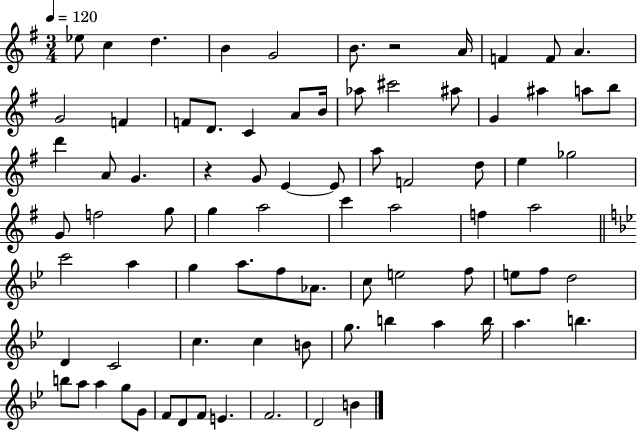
Eb5/e C5/q D5/q. B4/q G4/h B4/e. R/h A4/s F4/q F4/e A4/q. G4/h F4/q F4/e D4/e. C4/q A4/e B4/s Ab5/e C#6/h A#5/e G4/q A#5/q A5/e B5/e D6/q A4/e G4/q. R/q G4/e E4/q E4/e A5/e F4/h D5/e E5/q Gb5/h G4/e F5/h G5/e G5/q A5/h C6/q A5/h F5/q A5/h C6/h A5/q G5/q A5/e. F5/e Ab4/e. C5/e E5/h F5/e E5/e F5/e D5/h D4/q C4/h C5/q. C5/q B4/e G5/e. B5/q A5/q B5/s A5/q. B5/q. B5/e A5/e A5/q G5/e G4/e F4/e D4/e F4/e E4/q. F4/h. D4/h B4/q